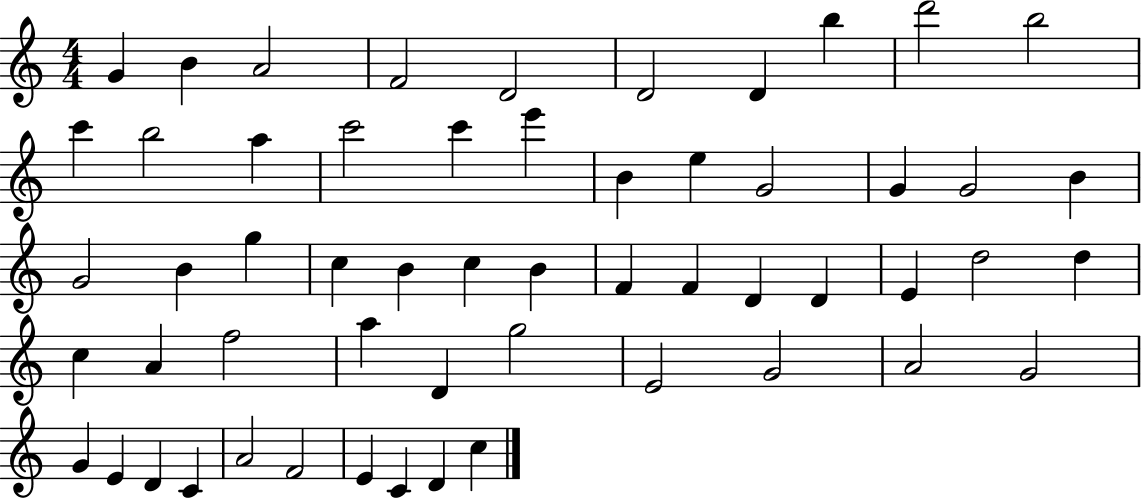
X:1
T:
M:4/4
L:1/8
K:C
G2 B2 A4 | F4 D4 | D4 D2 b2 | d'4 b4 |
c'2 b4 a2 | c'4 c'2 e'2 | B2 e2 G4 | G2 G4 B2 |
G4 B2 g2 | c2 B2 c2 B2 | F2 F2 D2 D2 | E2 d4 d2 |
c2 A2 f4 | a2 D2 g4 | E4 G4 | A4 G4 |
G2 E2 D2 C2 | A4 F4 | E2 C2 D2 c2 |]